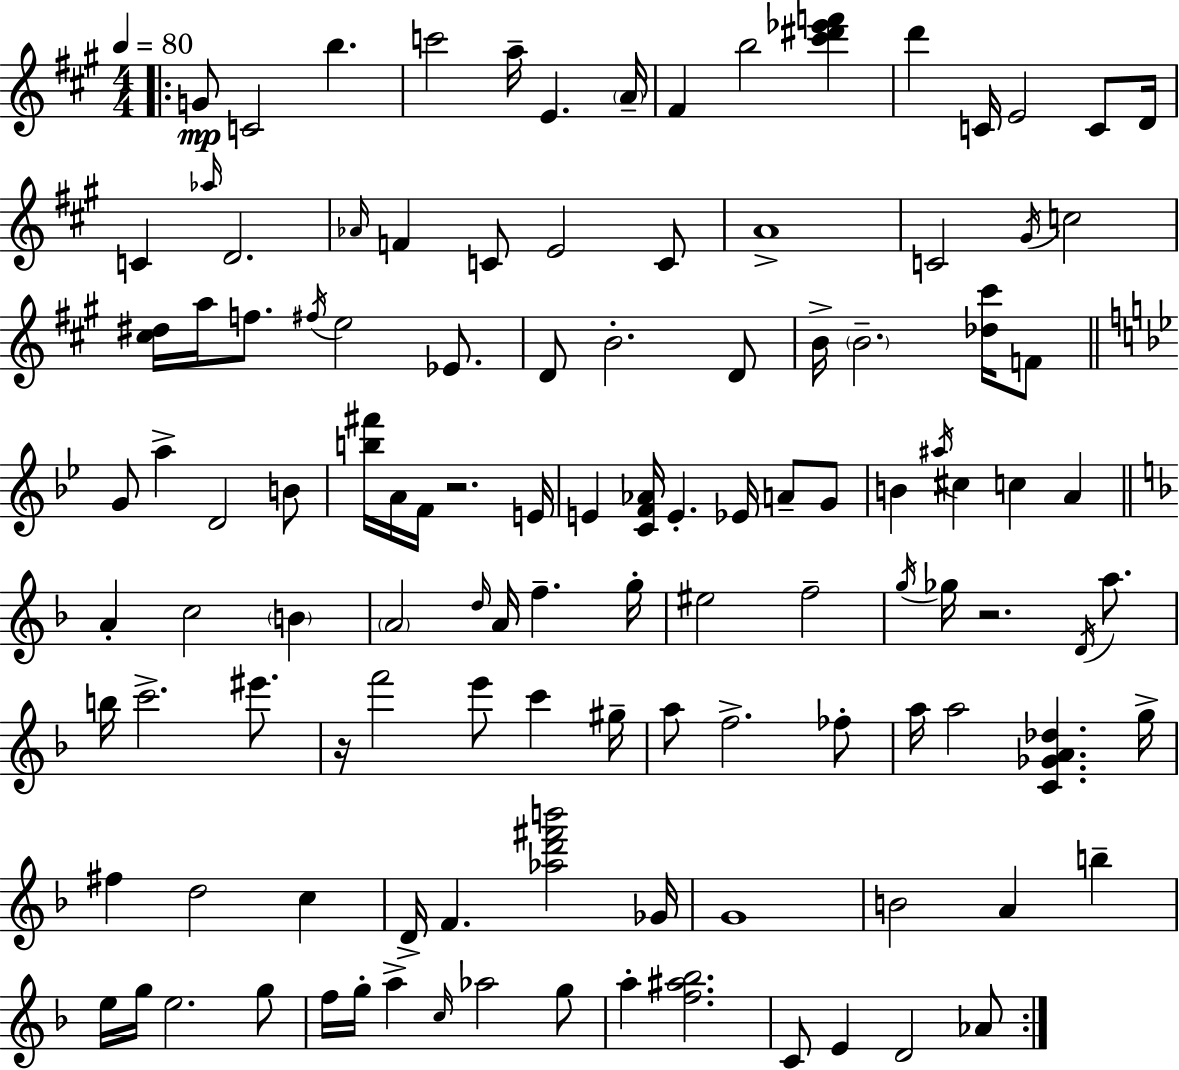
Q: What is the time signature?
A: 4/4